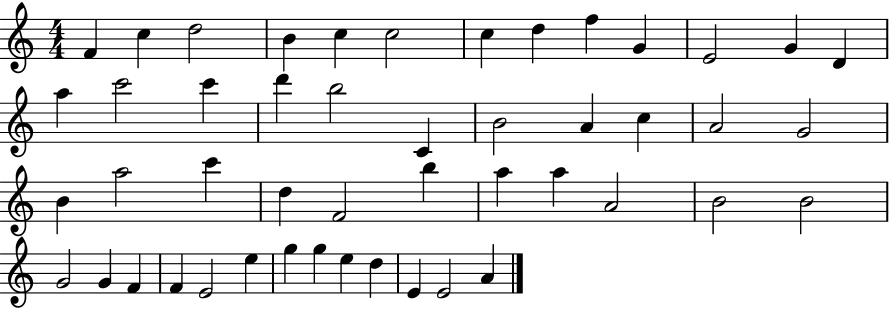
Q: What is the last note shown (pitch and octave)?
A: A4